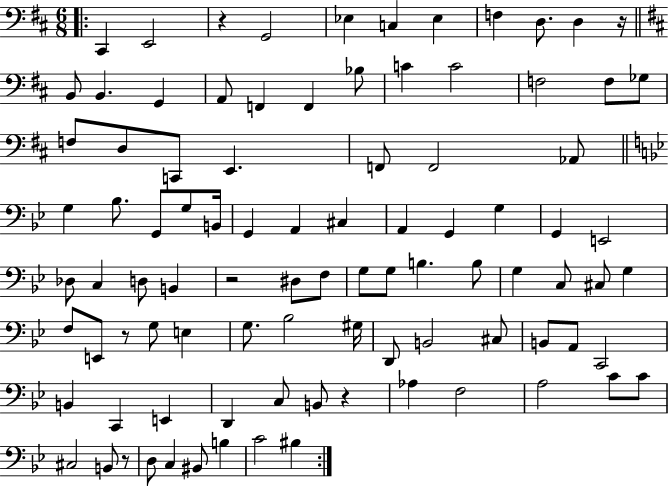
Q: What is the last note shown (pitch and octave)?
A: B#3